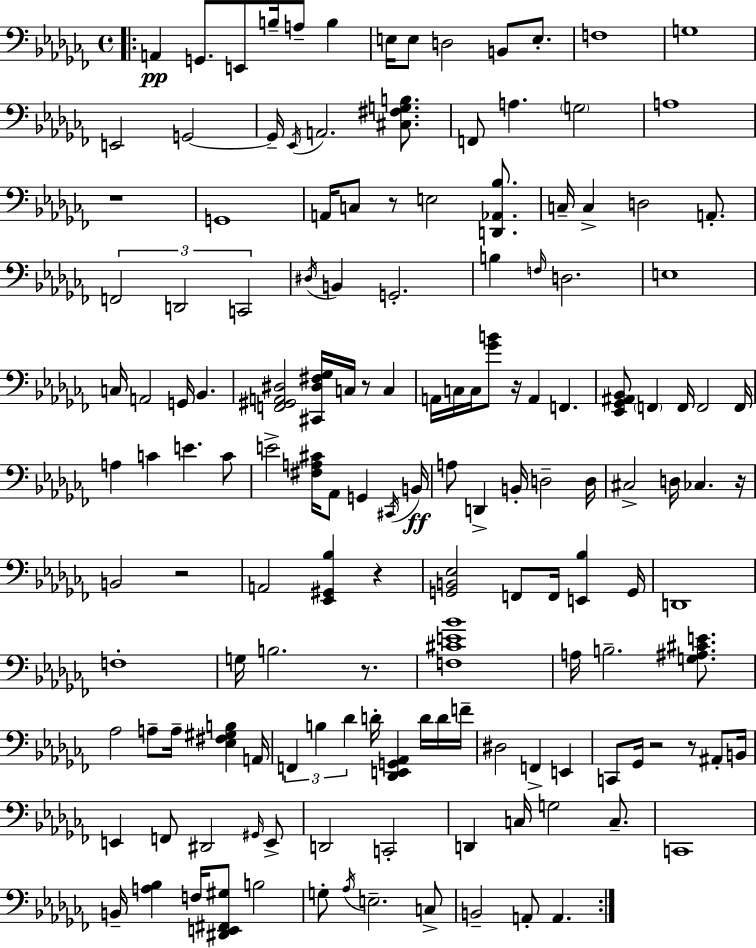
X:1
T:
M:C
L:1/8
K:Abm clef=bass
|: !pp!=A,,2 =G,,3/2 =E,, !tenuto!=B,/2 !tenuto!=A, =B,2 | =E,/2 =E, =D,4 =B,, .=E,3/2 | =F,8 | =G,8 |
=E,,4 =G,,4- | !tenuto!=G,,/2 {/E,,/2} =A,,6 [^C,^F,=G,=B,]3/2 | =F,, =A,3 =G,4 | =A,8 |
z8 | =G,,8 | =A,,/2 =C, z =E,4 [=D,,_A,,B,]3/2 | !tenuto!=C,/2 !accent!=C,2 =D,4 .=A,,3/2 |
(3=F,,4 =D,,4 =C,,4 | {/^D,/2} =B,,2 .=G,,6 | =B,2 {=F,/2} =D,6 | =E,8 |
=C,/2 =A,,4 =G,,/2 B,,3 | [=F,,^G,,=A,,^D,]4 [^C,,^D,^F,_G,]/2 =C,/2 z =C,2 | =A,,/2 =C,/2 =C,/2 [G=B] z/2 =A,,2 =F,,3 | [E,,G,,^A,,B,,] =F,,2 =F,,/2 =F,,4 =F,,/2 |
=A,2 =C2 =E3 =C | !accent!=E4 [^F,=A,^C]/2 _A,, =G,,2 {/^C,,/2} !ff!=B,,/2 | =A, !accent!=D,,2 .=B,,/2 !tenuto!=D,4 =D,/2 | !accent!^C,4 =D,/2 _C,3 z/2 |
=B,,4 z4 | =A,,4 [E,,^G,,B,]2 z2 | [=G,,=B,,E,]4 =F,, =F,,/2 [=E,,_B,]2 =G,,/2 | =D,,8 |
.=F,8 | =G,/2 =B,6 z3/2 | [=F,^C=EB]8 | =A,/2 !tenuto!=B,6 [=G,^A,^C=E]3/2 |
A,4 !tenuto!=A, !tenuto!=A,/2 [E,^F,^G,=B,]2 =A,,/2 | (3=F,,2 =B,2 D2 .=D/2 [_D,,=E,,=G,,A,,]2 =D/2 =D/2 !tenuto!=F/2 | ^D,4 !accent!=F,,2 =E,,2 | =C,, G,,/2 z4 z .^A,, =B,,/2 |
=E,,2 =F,, ^D,,4 {^G,,/2} !accent!=E,, | =D,,4 .=C,,4 | =D,,2 =C,/2 =G,4 !tenuto!=C,3/2 | =C,,8 |
!tenuto!=B,,/2 [=A,_B,]2 =F,/2 [^D,,=E,,^F,,^G,] =B,4 | .=G, {/A,/2} !tenuto!=E,6 !accent!=C, | !tenuto!=B,,4 .=A,, =A,,3 :|